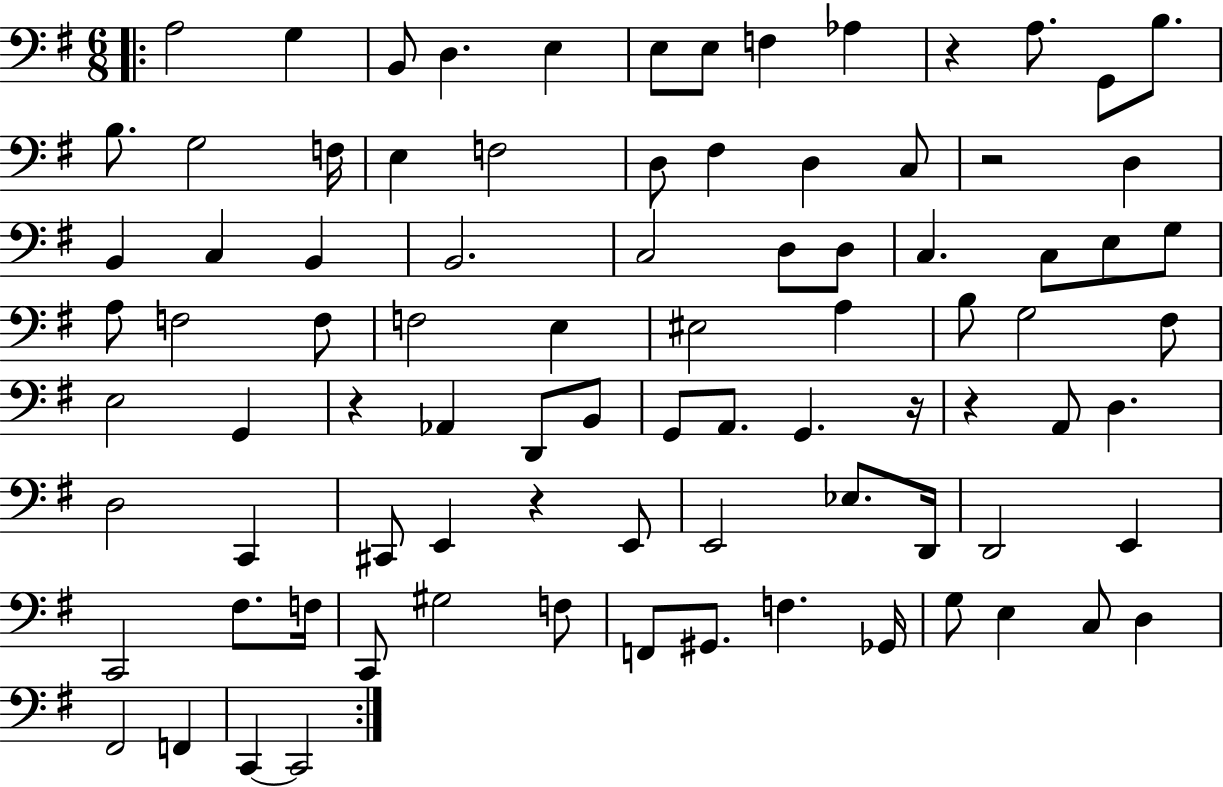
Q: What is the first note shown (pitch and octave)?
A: A3